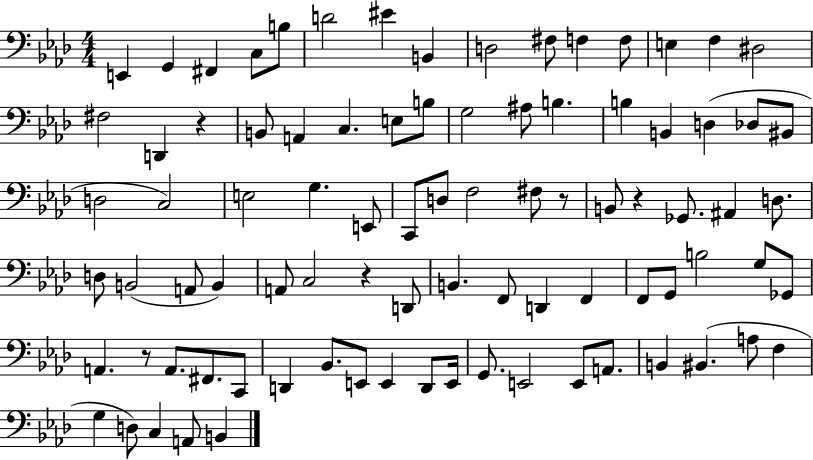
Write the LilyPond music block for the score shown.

{
  \clef bass
  \numericTimeSignature
  \time 4/4
  \key aes \major
  e,4 g,4 fis,4 c8 b8 | d'2 eis'4 b,4 | d2 fis8 f4 f8 | e4 f4 dis2 | \break fis2 d,4 r4 | b,8 a,4 c4. e8 b8 | g2 ais8 b4. | b4 b,4 d4( des8 bis,8 | \break d2 c2) | e2 g4. e,8 | c,8 d8 f2 fis8 r8 | b,8 r4 ges,8. ais,4 d8. | \break d8 b,2( a,8 b,4) | a,8 c2 r4 d,8 | b,4. f,8 d,4 f,4 | f,8 g,8 b2 g8 ges,8 | \break a,4. r8 a,8. fis,8. c,8 | d,4 bes,8. e,8 e,4 d,8 e,16 | g,8. e,2 e,8 a,8. | b,4 bis,4.( a8 f4 | \break g4 d8) c4 a,8 b,4 | \bar "|."
}